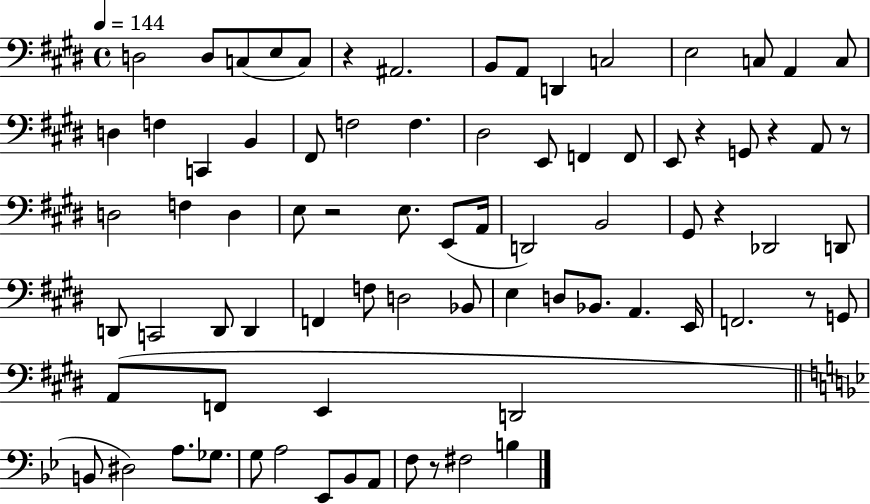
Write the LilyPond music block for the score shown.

{
  \clef bass
  \time 4/4
  \defaultTimeSignature
  \key e \major
  \tempo 4 = 144
  d2 d8 c8( e8 c8) | r4 ais,2. | b,8 a,8 d,4 c2 | e2 c8 a,4 c8 | \break d4 f4 c,4 b,4 | fis,8 f2 f4. | dis2 e,8 f,4 f,8 | e,8 r4 g,8 r4 a,8 r8 | \break d2 f4 d4 | e8 r2 e8. e,8( a,16 | d,2) b,2 | gis,8 r4 des,2 d,8 | \break d,8 c,2 d,8 d,4 | f,4 f8 d2 bes,8 | e4 d8 bes,8. a,4. e,16 | f,2. r8 g,8 | \break a,8( f,8 e,4 d,2 | \bar "||" \break \key g \minor b,8 dis2) a8. ges8. | g8 a2 ees,8 bes,8 a,8 | f8 r8 fis2 b4 | \bar "|."
}